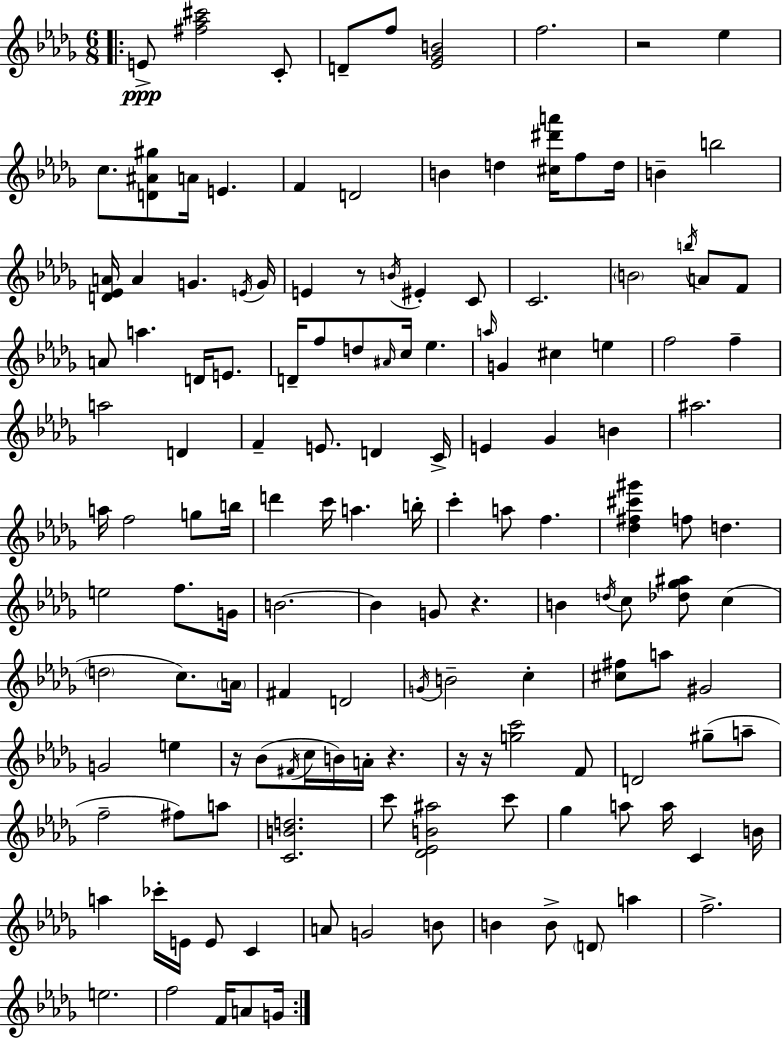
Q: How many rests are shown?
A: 7